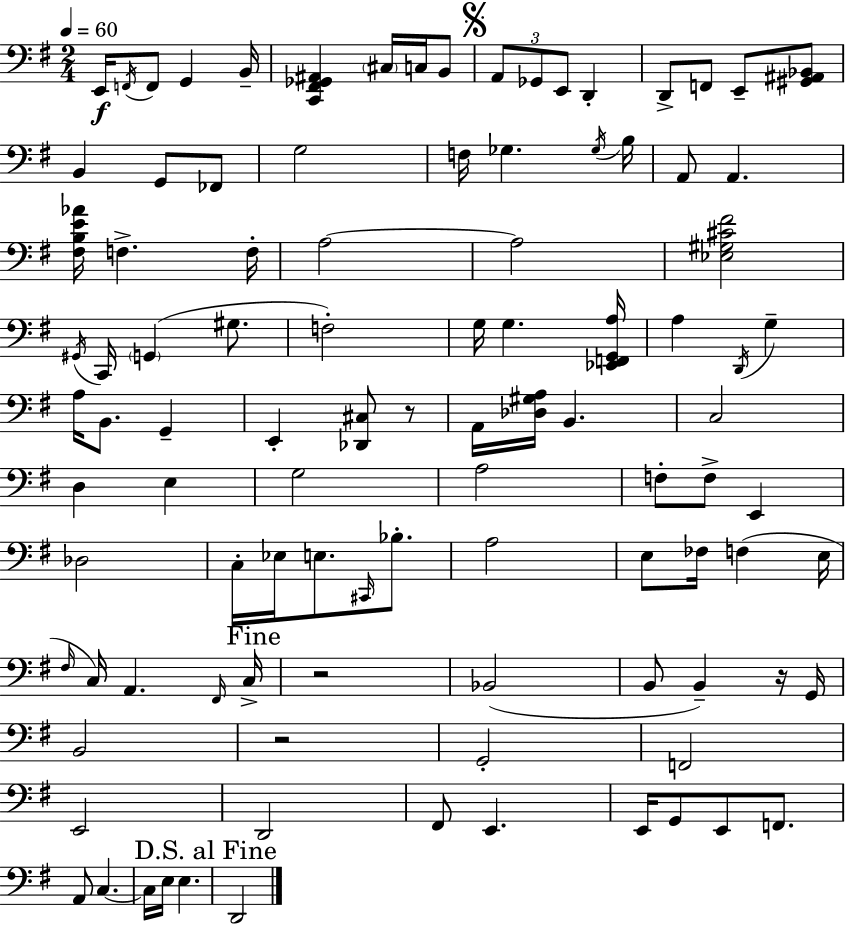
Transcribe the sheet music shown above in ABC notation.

X:1
T:
M:2/4
L:1/8
Q:1/4=60
K:Em clef=bass
!f!E,,/2 {/=F,,/2} =F,, G,,2 !tenuto!B,,/2 | [C,,F,,_G,,^A,,]2 ^C,/2 =C,/2 B,, !segno!| (3A,, _G,, E,, .D,,2 | !accent!D,, =F,, !tenuto!E,, [^G,,^A,,_B,,] |
B,,2 G,, _F,, | G,4 | =F,/2 _G,3 {/_G,/2} B,/2 | A,, A,,3 |
[F,B,E_A]/2 !accent!=F,3 .=F,/2 | A,4- | A,4 | [_E,^G,^CF]4 |
{/^G,,/2} C,,/2 (=G,,2 ^G,3/2 | .=F,4) | G,/2 G,3 [_E,,=F,,G,,A,]/2 | A,2 {/D,,/2} !tenuto!G,2 |
A,/2 B,,3/2 !tenuto!G,,2 | .E,,2 [_D,,^C,] z | A,,/2 [_D,^G,A,]/2 B,,3 | C,4 |
D,2 E,2 | G,4 | A,4 | .=F, !accent!=F, E,,2 |
_D,4 | .C,/2 _E,/2 =E,3/2 {^C,,/2} ._B,3/2 | A,4 | E, _F,/2 (=F,2 E,/2 |
{F,/2} C,/2) A,,3 {F,,/2} !accent!C,/2 "^Fine"| z4 | (_B,,4 | B,, !tenuto!B,,2) z/2 G,,/2 |
B,,4 | z4 | .G,,4 | =F,,4 |
E,,4 | D,,4 | F,, E,,3 | E,,/2 G,, E,, =F,,3/2 |
A,, C,3- | C,/2 E,/2 E,3 | D,,4 "^D.S. al Fine"|]